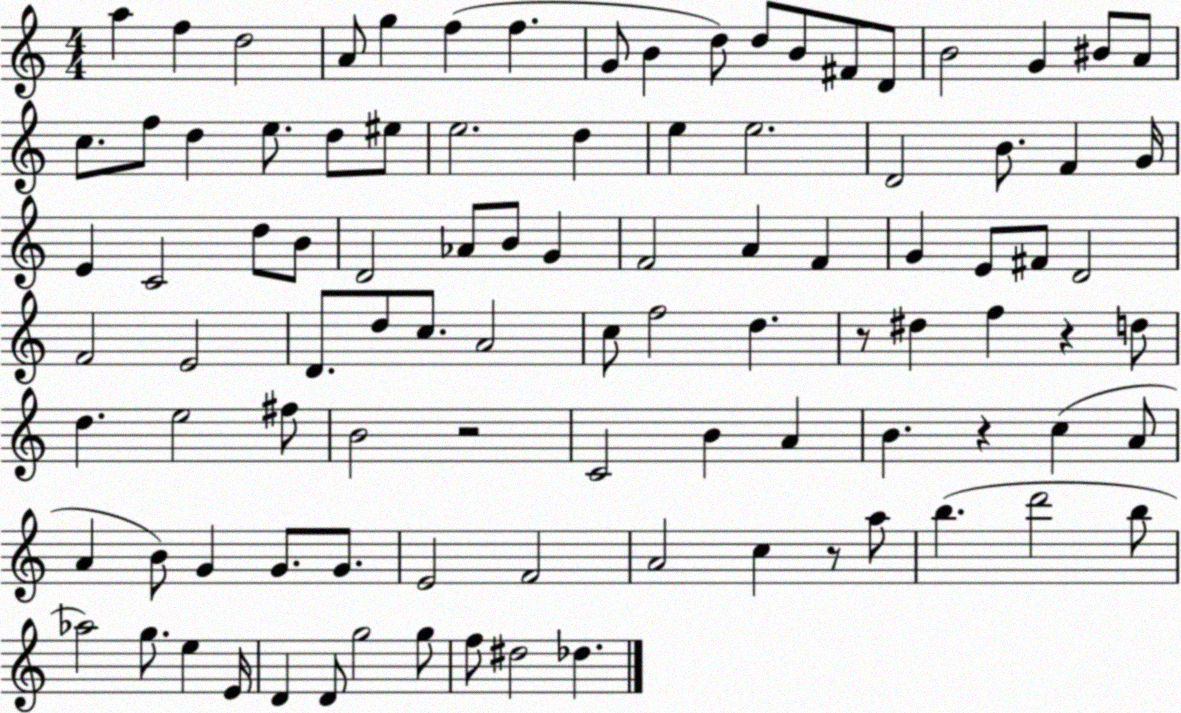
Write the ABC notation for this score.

X:1
T:
M:4/4
L:1/8
K:C
a2 f2 d4 | A g2 (f2 f3 | G B2 d) d B ^F D | B4 G2 ^B A |
c3/2 f d2 e3/2 d ^e | e6 d2 | e2 e6 | D4 B3/2 F2 G/2 |
E2 C4 d B | D4 _A B G2 | F4 A2 F2 | G2 E ^F D4 |
F4 E4 | D3/2 d c3/2 A4 | c f4 d3 | z ^d2 f2 z2 =d |
d3 e4 ^f | B4 z4 | C4 B2 A2 | B3 z2 (c2 A |
A2 B) G2 G3/2 G3/2 | E4 F4 | A4 c2 z a | (b3 d'4 b |
_a4) g3/2 e2 E/2 | D2 D g4 g | f ^d4 _d3 |]